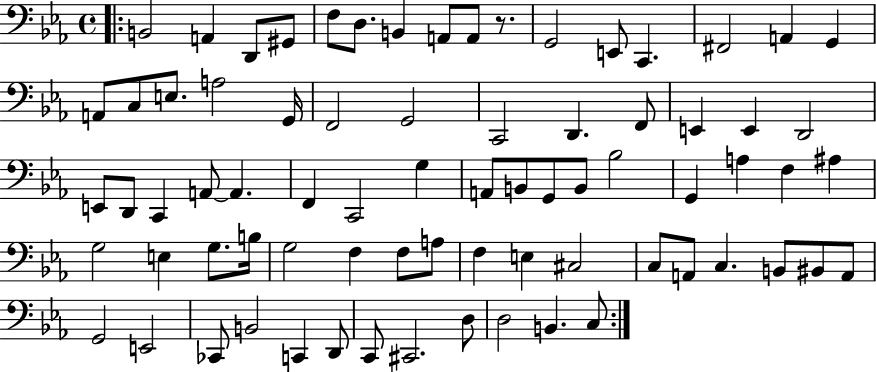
X:1
T:
M:C
L:1/8
K:Eb clef=bass
|: =B,,4 =A,,2 D,, ^G,, | F, D,3/2 =B,,2 =A,, =A,, z3/2 | G,,4 =E,, C,,3 | ^F,,4 =A,,2 G,,2 |
=A,, C, =E,3/2 =A,4 G,,/2 | F,,4 G,,4 | C,,4 D,,3 F,, | =E,,2 =E,,2 D,,4 |
=E,, D,, C,,2 =A,,- =A,,3 | F,,2 C,,4 G,2 | =A,, =B,, G,, =B,, _B,4 | G,,2 =A,2 F,2 ^A,2 |
G,4 =E,2 G,3/2 =B,/2 | G,4 F,2 F, =A, | F,2 =E,2 ^C,4 | C, =A,, C,3 =B,, ^B,, =A,, |
G,,4 =E,,4 | _C,, =B,,4 =C,,2 D,, | C,, ^C,,6 D, | D,4 =B,,3 C, :|